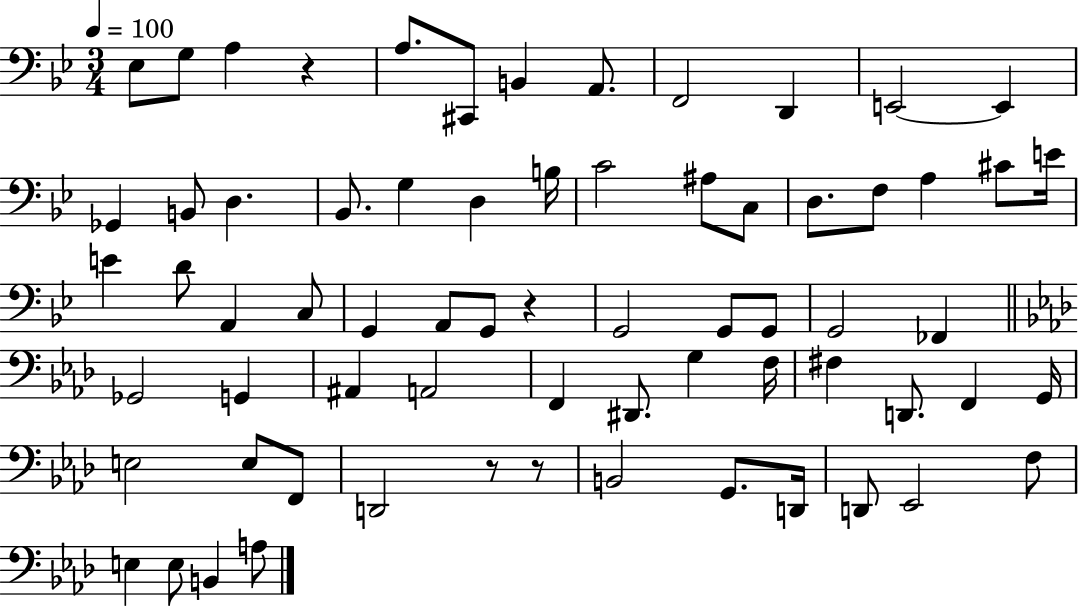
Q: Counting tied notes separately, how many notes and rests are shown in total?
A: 68